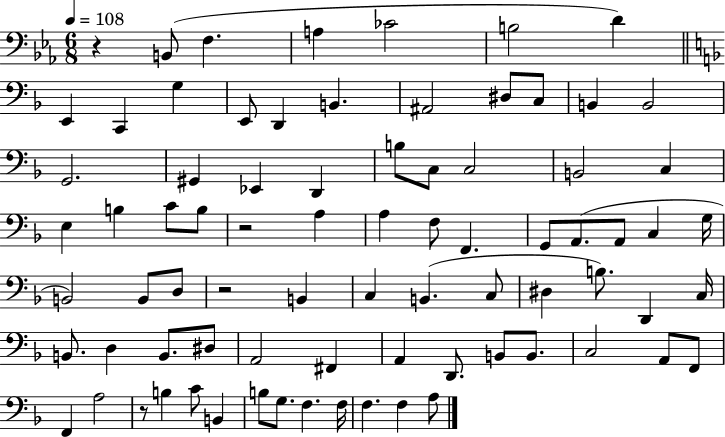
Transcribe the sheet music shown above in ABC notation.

X:1
T:
M:6/8
L:1/8
Q:1/4=108
K:Eb clef=bass
z2 (=B,, F,3 | =A,2 _C4 | =B,4 D2) ||
K:Dm clef=bass
E,,2 C,,2 G,2 | E,, D,,2 =B,,3 | ^A,,4 ^D, C, | =B,,2 =B,,4 |
G,,6 | ^G,,2 _E,,2 D,,2 | =B, C, C,4 | =B,,4 C,2 |
E,2 =B,2 C =B, | z4 A,2 | A,2 F, F,,3 | G,, (A,,3/2 A,, C,2 G,/2 |
=B,,4) =B,, D, | z4 =B,,2 | C,2 (=B,,3 C, | ^D,2 =B,3/2) =D,,2 C,/2 |
=B,,3/2 D,2 =B,,3/2 ^D, | A,,4 ^F,,2 | A,,2 D,,3/2 =B,, =B,,3/2 | C,4 A,, F,, |
F,,2 A,4 | z =B,2 C =B,,2 | =B, G,3/2 F,3 F,/2 | F,3 F,2 A, |]